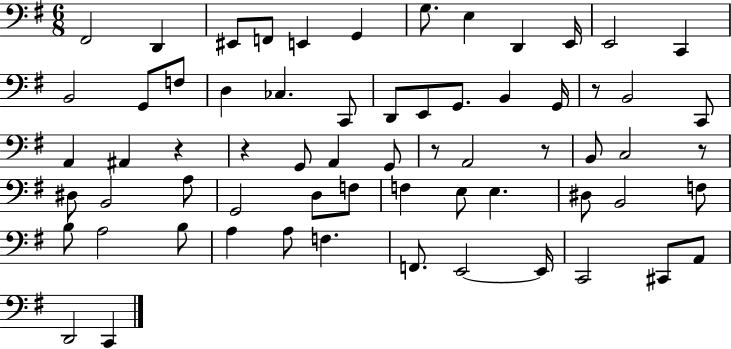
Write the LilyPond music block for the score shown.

{
  \clef bass
  \numericTimeSignature
  \time 6/8
  \key g \major
  fis,2 d,4 | eis,8 f,8 e,4 g,4 | g8. e4 d,4 e,16 | e,2 c,4 | \break b,2 g,8 f8 | d4 ces4. c,8 | d,8 e,8 g,8. b,4 g,16 | r8 b,2 c,8 | \break a,4 ais,4 r4 | r4 g,8 a,4 g,8 | r8 a,2 r8 | b,8 c2 r8 | \break dis8 b,2 a8 | g,2 d8 f8 | f4 e8 e4. | dis8 b,2 f8 | \break b8 a2 b8 | a4 a8 f4. | f,8. e,2~ e,16 | c,2 cis,8 a,8 | \break d,2 c,4 | \bar "|."
}